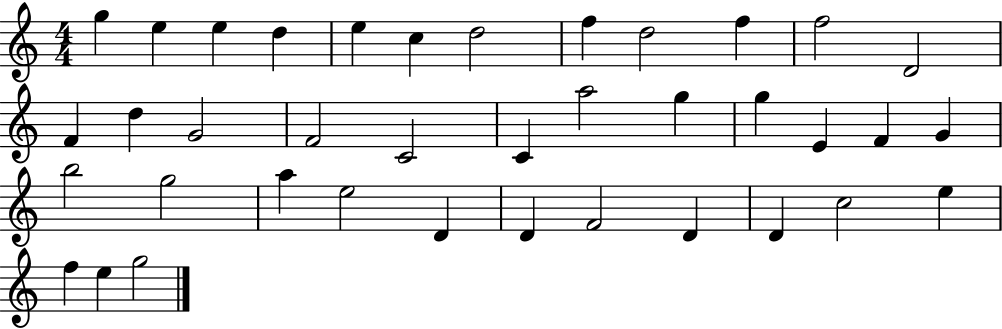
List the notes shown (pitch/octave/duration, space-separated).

G5/q E5/q E5/q D5/q E5/q C5/q D5/h F5/q D5/h F5/q F5/h D4/h F4/q D5/q G4/h F4/h C4/h C4/q A5/h G5/q G5/q E4/q F4/q G4/q B5/h G5/h A5/q E5/h D4/q D4/q F4/h D4/q D4/q C5/h E5/q F5/q E5/q G5/h